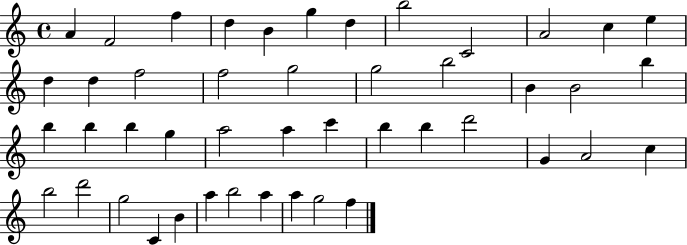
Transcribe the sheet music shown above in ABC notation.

X:1
T:
M:C
L:1/8
K:C
A2 F4 f2 | d2 B2 g2 d2 | b4 C4 | A4 c2 e2 |
d2 d2 f4 | f4 g4 | g4 b4 | B2 B4 b2 |
b2 b2 b2 g2 | a4 a2 c'2 | b2 b2 d'4 | G2 A4 c2 |
b4 d'4 | g4 C2 B2 | a2 b4 a2 | a2 g4 f2 |]